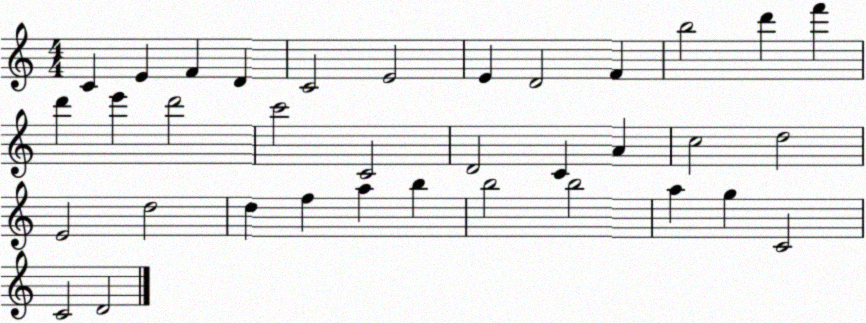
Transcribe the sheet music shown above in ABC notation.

X:1
T:
M:4/4
L:1/8
K:C
C2 E2 F2 D2 | C4 E4 | E2 D4 F2 | b4 d'2 f'2 |
d'2 e'2 d'4 | c'4 C4 | D4 C2 A2 | c4 d4 |
E4 d4 | d2 f2 a2 b2 | b4 b4 | a2 g2 C4 |
C4 D4 |]